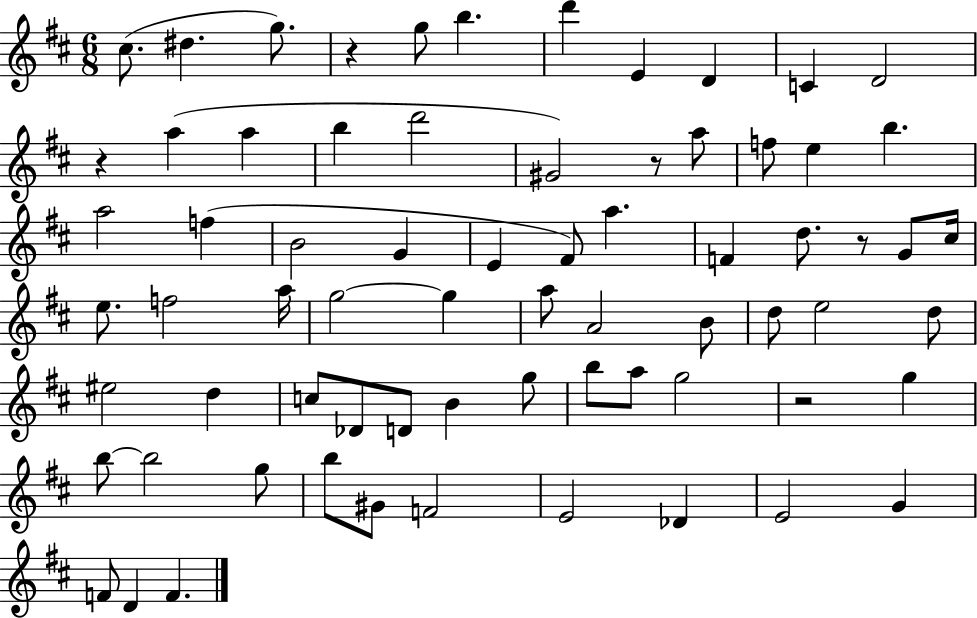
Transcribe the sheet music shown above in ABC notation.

X:1
T:
M:6/8
L:1/8
K:D
(c3/2 ^d3 g3/2) | z2 g b3 | d'2 E2 D2 | =C2 D4 |
z2 (a2 a2 | b2 d'4 | ^G4) z a | =f e2 b3 |
a4 (=f2 | B4 G2 | E2 F) a3 | =F2 d3/2 z G c/2 |
e3/2 =f4 a/2 | g4- g2 | a A4 B | d e4 d |
^e4 d2 | =c _D =D B2 g | b a g4 | z4 g2 |
b- b4 g | b ^G =F4 | E4 _D2 | E4 G2 |
=F D2 =F3 |]